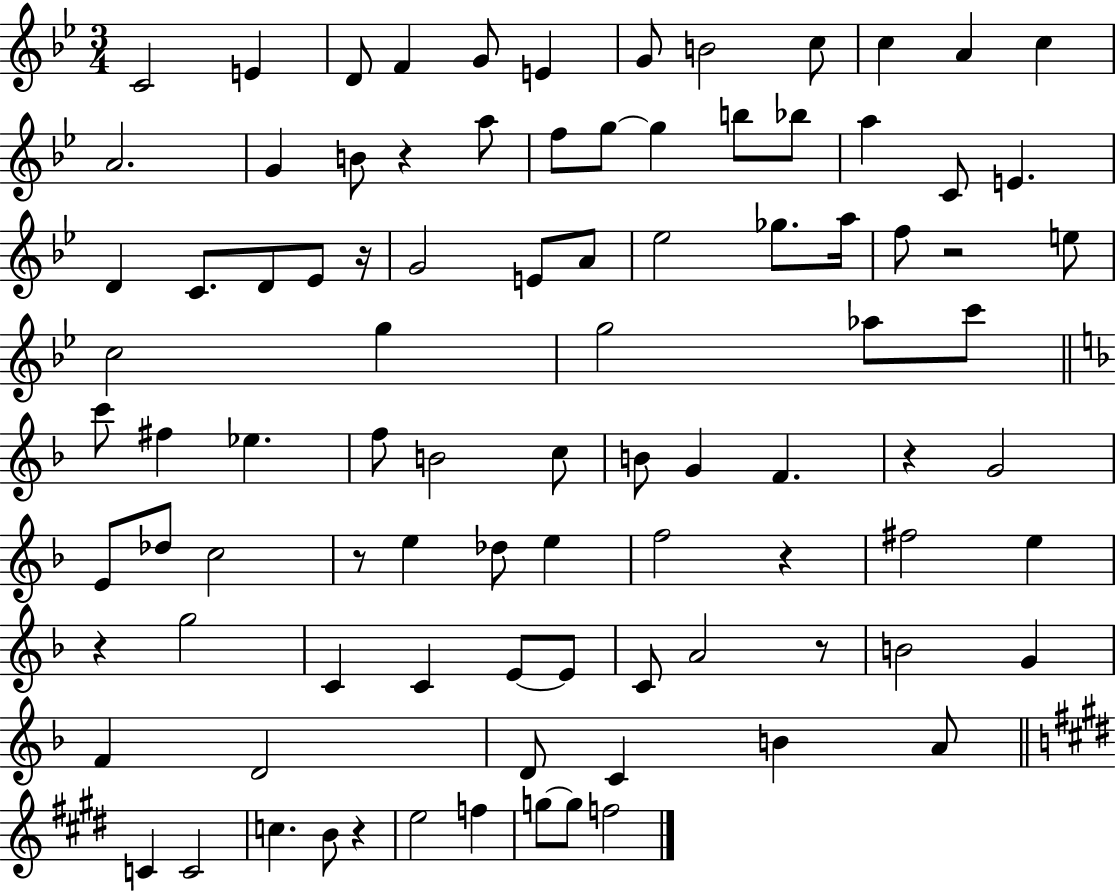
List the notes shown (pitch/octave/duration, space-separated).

C4/h E4/q D4/e F4/q G4/e E4/q G4/e B4/h C5/e C5/q A4/q C5/q A4/h. G4/q B4/e R/q A5/e F5/e G5/e G5/q B5/e Bb5/e A5/q C4/e E4/q. D4/q C4/e. D4/e Eb4/e R/s G4/h E4/e A4/e Eb5/h Gb5/e. A5/s F5/e R/h E5/e C5/h G5/q G5/h Ab5/e C6/e C6/e F#5/q Eb5/q. F5/e B4/h C5/e B4/e G4/q F4/q. R/q G4/h E4/e Db5/e C5/h R/e E5/q Db5/e E5/q F5/h R/q F#5/h E5/q R/q G5/h C4/q C4/q E4/e E4/e C4/e A4/h R/e B4/h G4/q F4/q D4/h D4/e C4/q B4/q A4/e C4/q C4/h C5/q. B4/e R/q E5/h F5/q G5/e G5/e F5/h